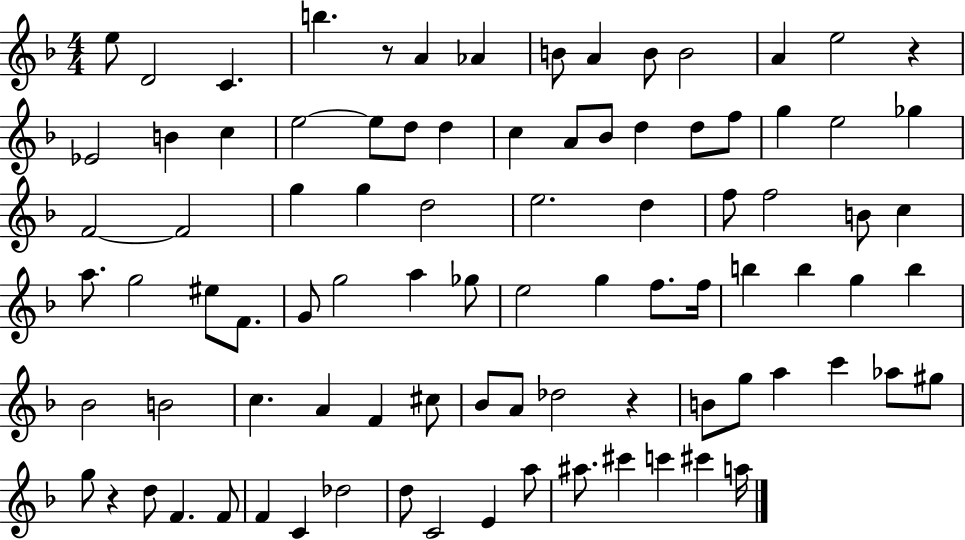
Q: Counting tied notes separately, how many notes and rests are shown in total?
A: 90